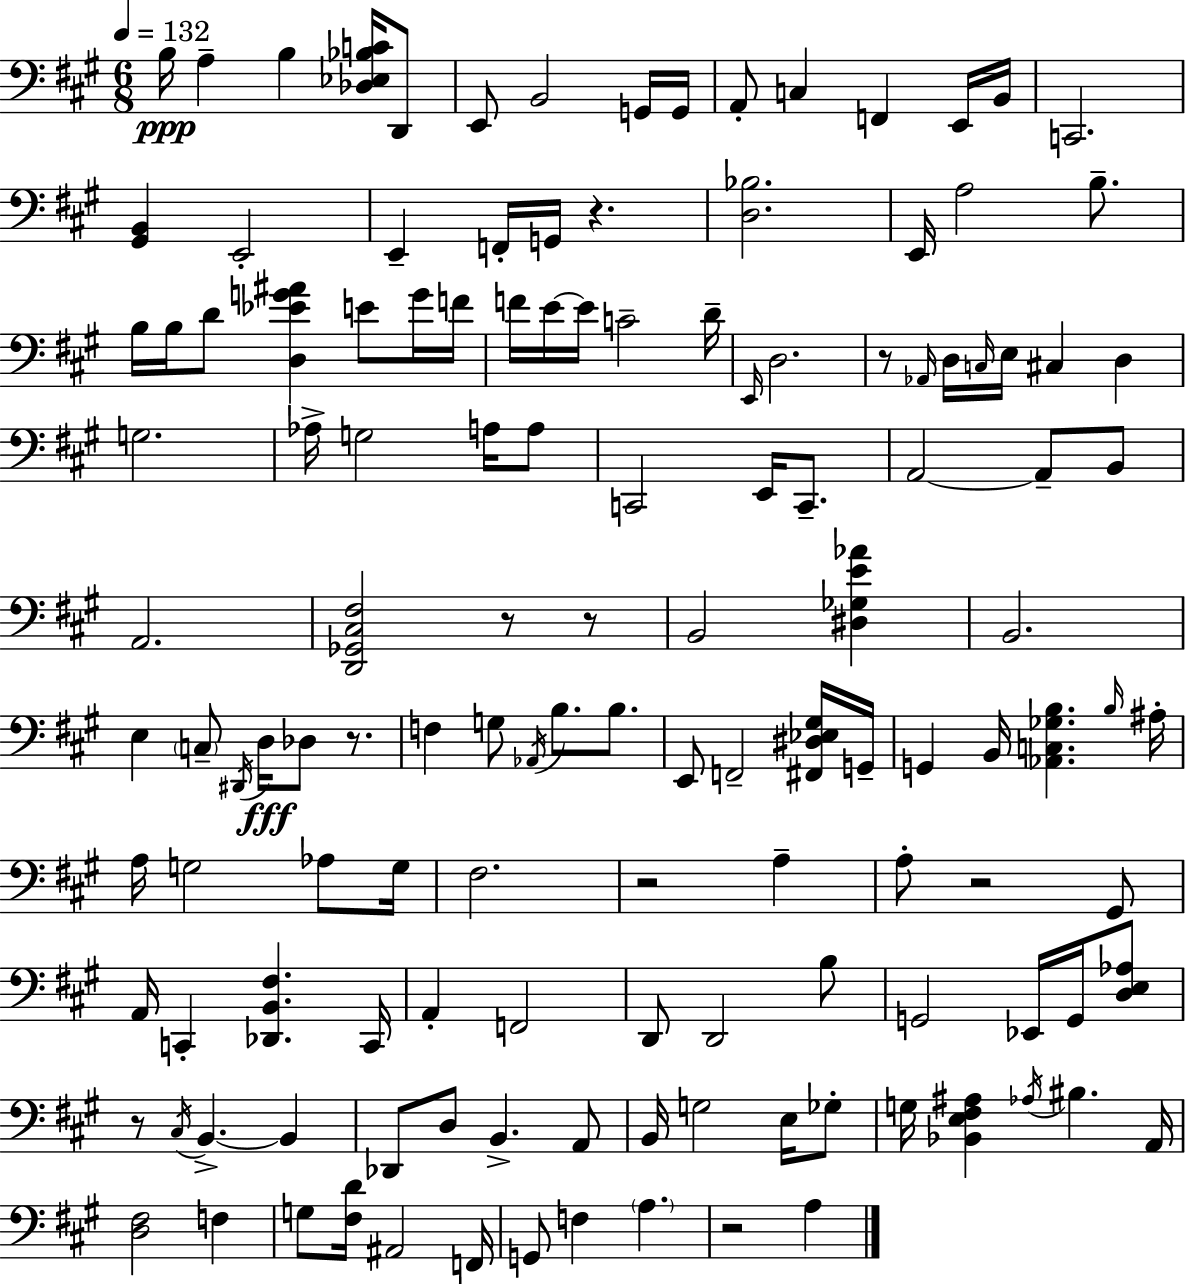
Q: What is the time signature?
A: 6/8